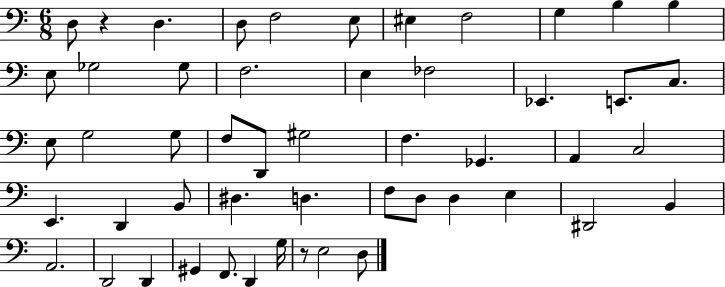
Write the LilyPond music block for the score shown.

{
  \clef bass
  \numericTimeSignature
  \time 6/8
  \key c \major
  d8 r4 d4. | d8 f2 e8 | eis4 f2 | g4 b4 b4 | \break e8 ges2 ges8 | f2. | e4 fes2 | ees,4. e,8. c8. | \break e8 g2 g8 | f8 d,8 gis2 | f4. ges,4. | a,4 c2 | \break e,4. d,4 b,8 | dis4. d4. | f8 d8 d4 e4 | dis,2 b,4 | \break a,2. | d,2 d,4 | gis,4 f,8. d,4 g16 | r8 e2 d8 | \break \bar "|."
}